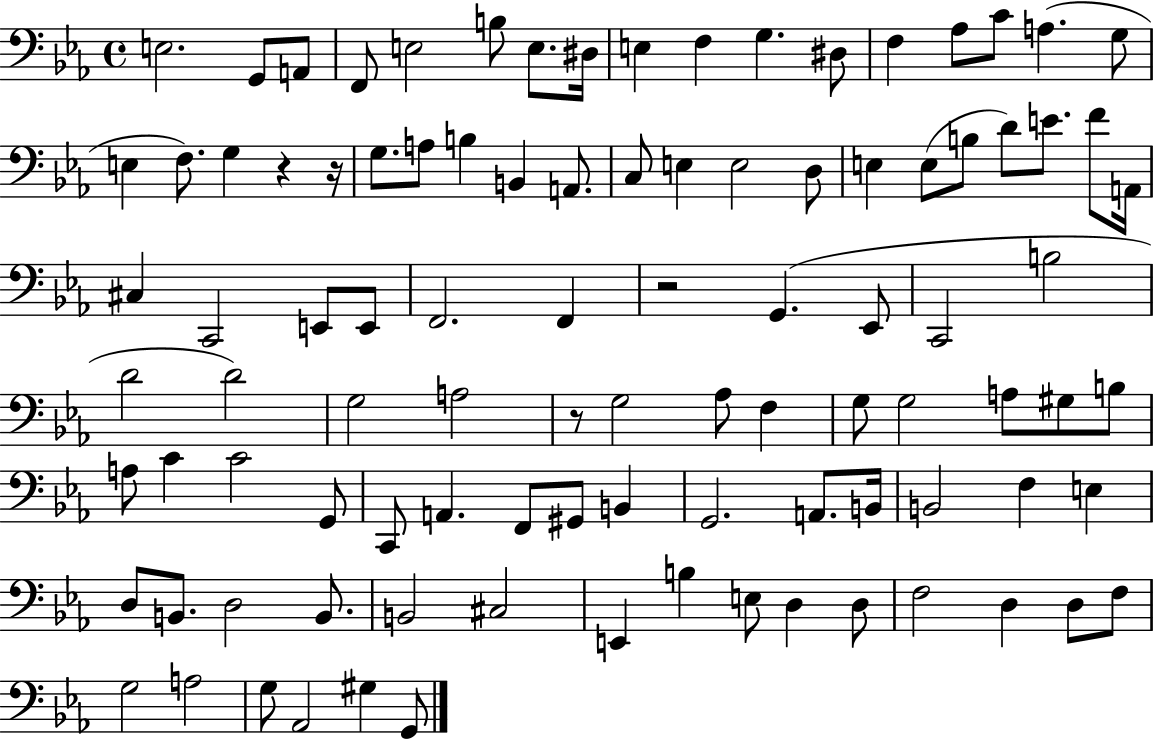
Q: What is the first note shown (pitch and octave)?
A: E3